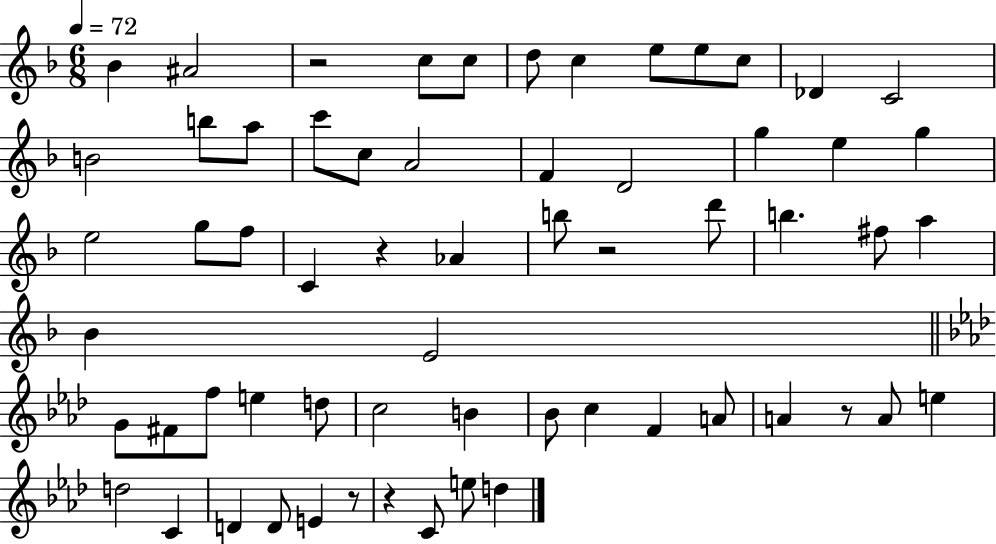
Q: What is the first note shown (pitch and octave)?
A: Bb4